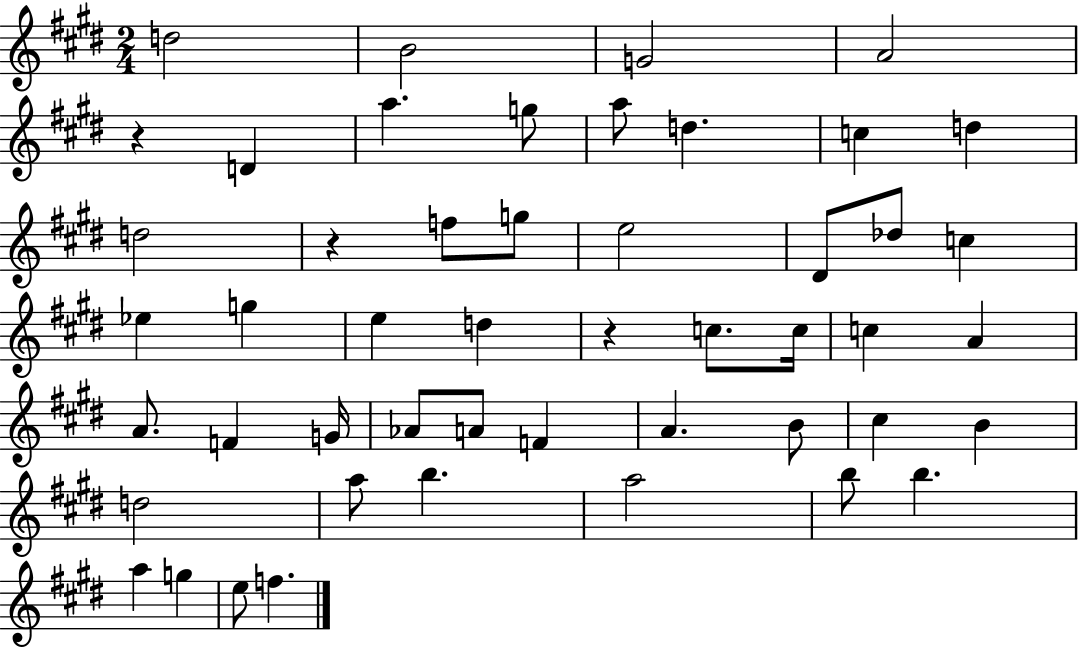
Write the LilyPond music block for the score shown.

{
  \clef treble
  \numericTimeSignature
  \time 2/4
  \key e \major
  d''2 | b'2 | g'2 | a'2 | \break r4 d'4 | a''4. g''8 | a''8 d''4. | c''4 d''4 | \break d''2 | r4 f''8 g''8 | e''2 | dis'8 des''8 c''4 | \break ees''4 g''4 | e''4 d''4 | r4 c''8. c''16 | c''4 a'4 | \break a'8. f'4 g'16 | aes'8 a'8 f'4 | a'4. b'8 | cis''4 b'4 | \break d''2 | a''8 b''4. | a''2 | b''8 b''4. | \break a''4 g''4 | e''8 f''4. | \bar "|."
}